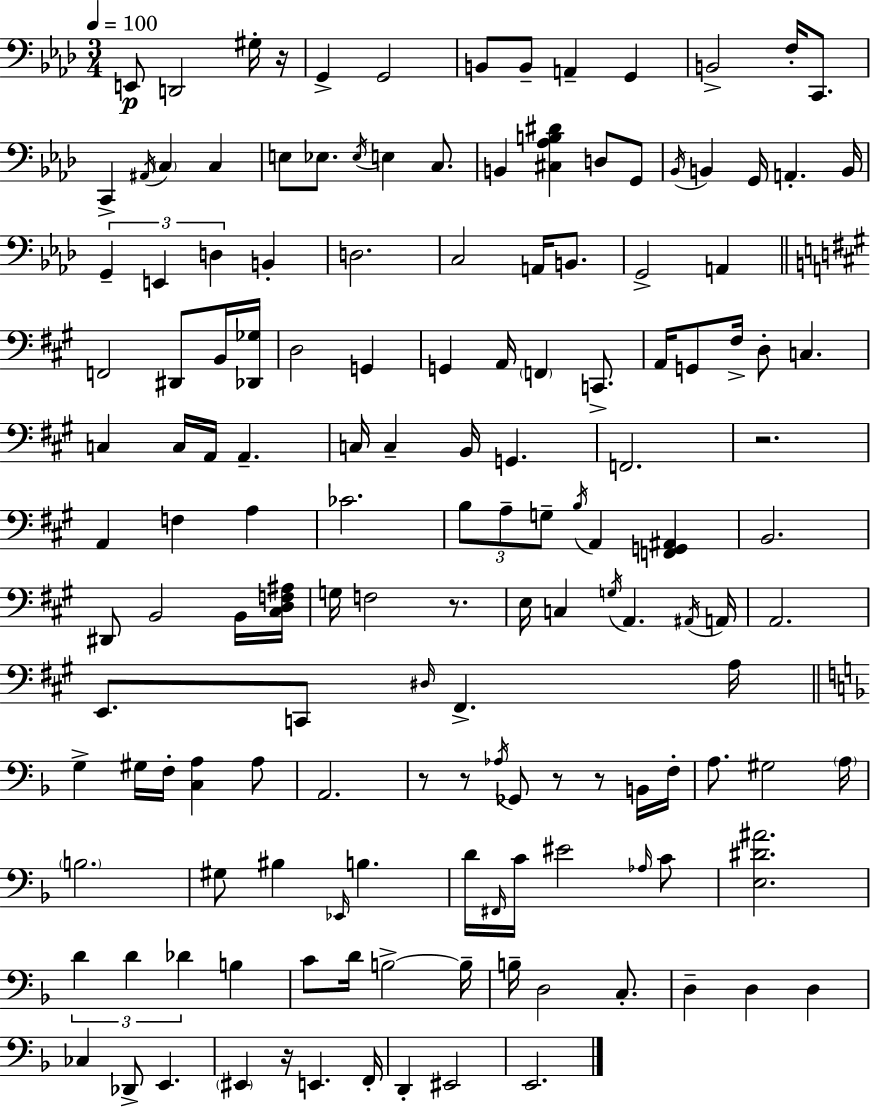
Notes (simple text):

E2/e D2/h G#3/s R/s G2/q G2/h B2/e B2/e A2/q G2/q B2/h F3/s C2/e. C2/q {A#2/s} C3/q C3/q E3/e Eb3/e. {Eb3/s} E3/q C3/e. B2/q [C#3,Ab3,B3,D#4]/q D3/e G2/e {Bb2/s} B2/q G2/s A2/q. B2/s 3(G2/q E2/q D3/q) B2/q D3/h. C3/h A2/s B2/e. G2/h A2/q F2/h D#2/e B2/s [Db2,Gb3]/s D3/h G2/q G2/q A2/s F2/q C2/e. A2/s G2/e F#3/s D3/e C3/q. C3/q C3/s A2/s A2/q. C3/s C3/q B2/s G2/q. F2/h. R/h. A2/q F3/q A3/q Cb4/h. 3(B3/e A3/e G3/e) {B3/s} A2/q [F2,G2,A#2]/q B2/h. D#2/e B2/h B2/s [C#3,D3,F3,A#3]/s G3/s F3/h R/e. E3/s C3/q {G3/s} A2/q. {A#2/s} A2/s A2/h. E2/e. C2/e {D#3/s} F#2/q. A3/s G3/q G#3/s F3/s [C3,A3]/q A3/e A2/h. R/e R/e {Ab3/s} Gb2/e R/e R/e B2/s F3/s A3/e. G#3/h A3/s B3/h. G#3/e B#3/q {Eb2/s} B3/q. D4/s {F#2/s} C4/s E#4/h {Ab3/s} C4/e [E3,D#4,A#4]/h. 3(D4/q D4/q Db4/q) B3/q C4/e D4/s B3/h B3/s B3/s D3/h C3/e. D3/q D3/q D3/q Cb3/q Db2/e E2/q. E#2/q R/s E2/q. F2/s D2/q E#2/h E2/h.